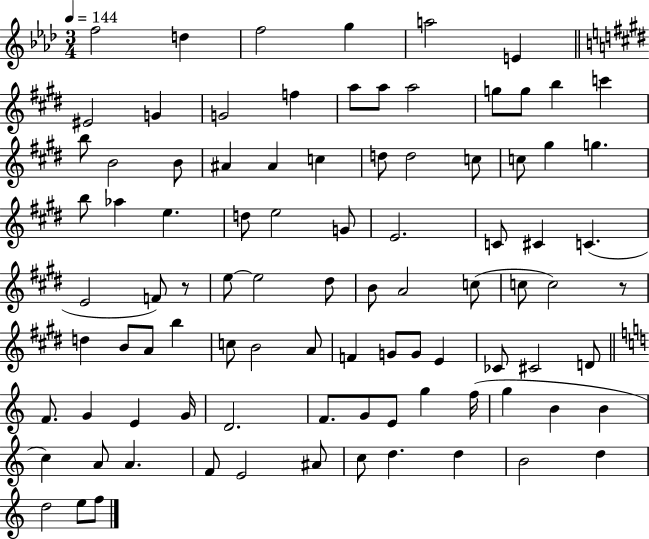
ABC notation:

X:1
T:
M:3/4
L:1/8
Q:1/4=144
K:Ab
f4 =d2 | f4 g2 | =a4 =E2 ||
K:E
^E4 =G2 | =G4 =f2 | a a a4 | =g =g b2 =c'2 |
b B4 B | ^A2 ^A2 =c2 | =d =d4 =c | =c g2 =g3 |
b _a2 e3 | =d e4 =G | E6 | =C ^C2 (=C3 |
E4 =F) z | e- e4 d | B A4 (=c | =c =c4) z |
=d2 B A b2 | =c B4 A | =F2 =G =G E2 | _C ^C4 =D ||
K:C
F3/2 G2 E2 G/2 | D6 | F3/2 G E g2 (f/2 | g2 B2 B2 |
c2) A A3 | F E4 ^A | c d3 d2 | B4 d2 |
d4 e f |]